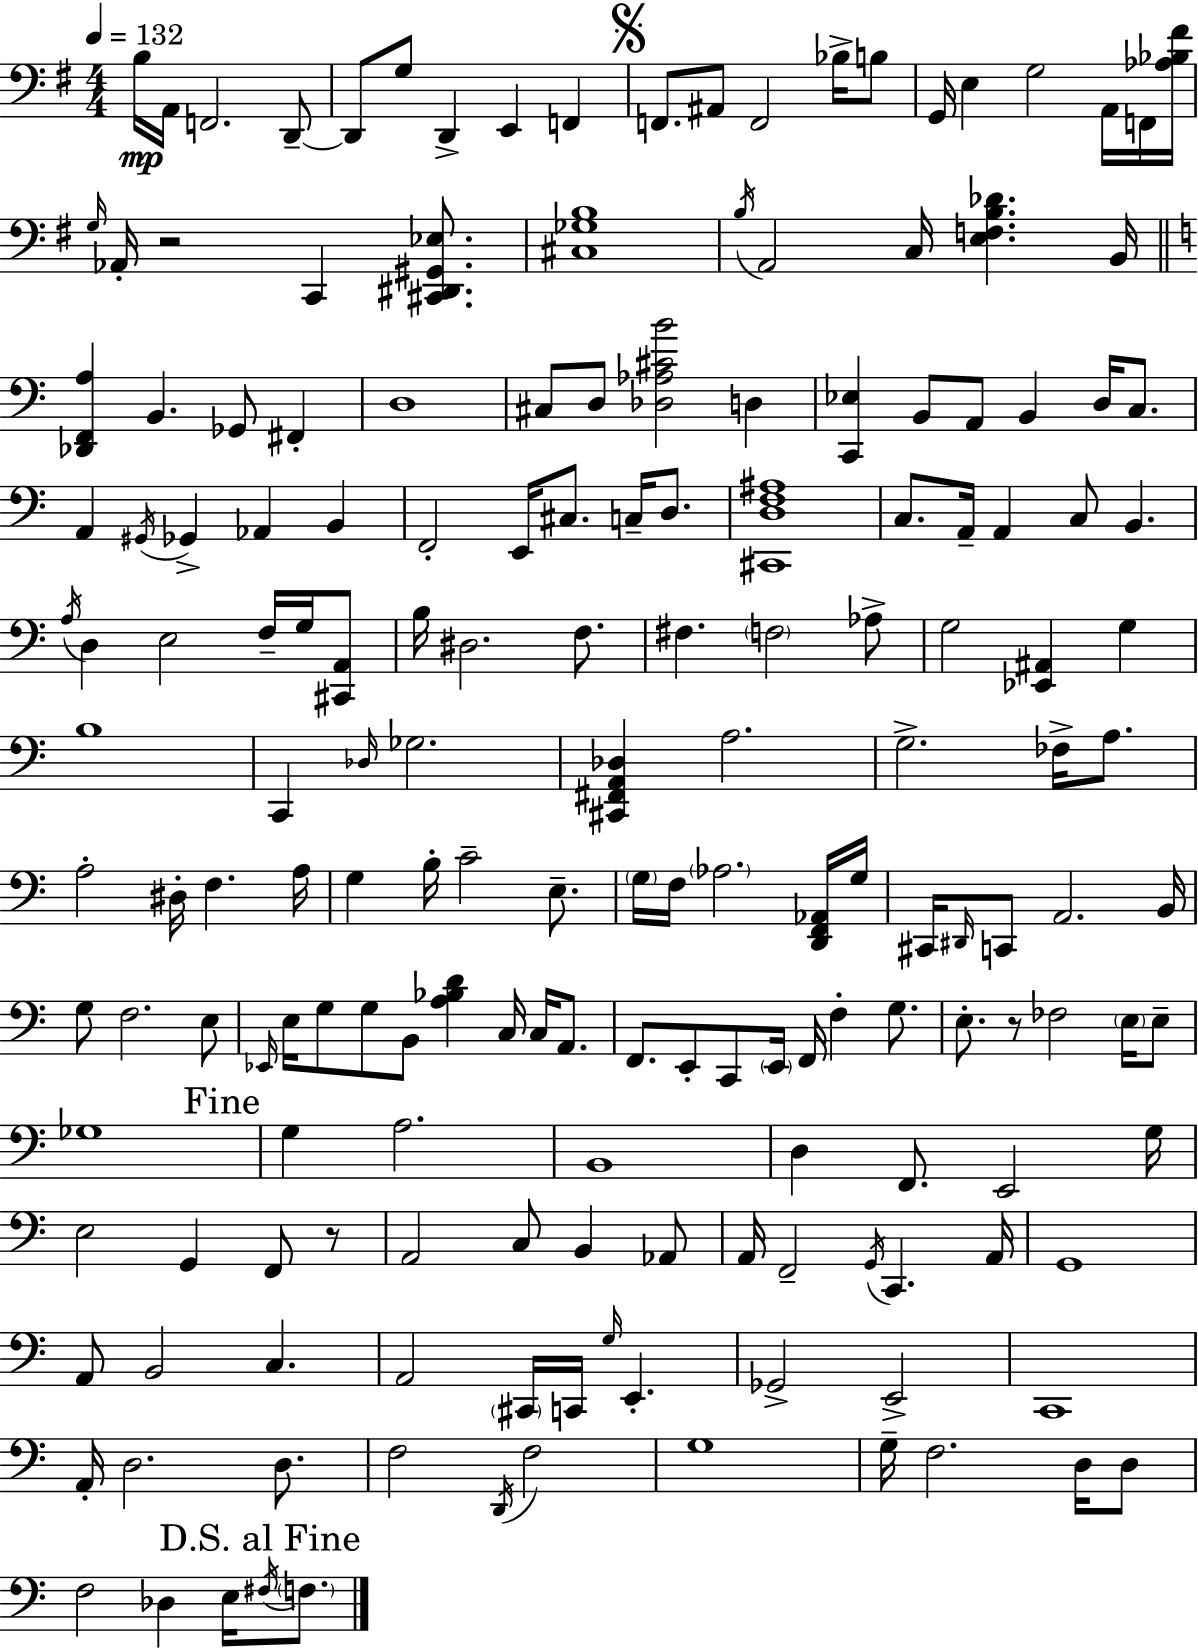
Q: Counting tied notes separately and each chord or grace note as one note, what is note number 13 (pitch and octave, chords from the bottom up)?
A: Bb3